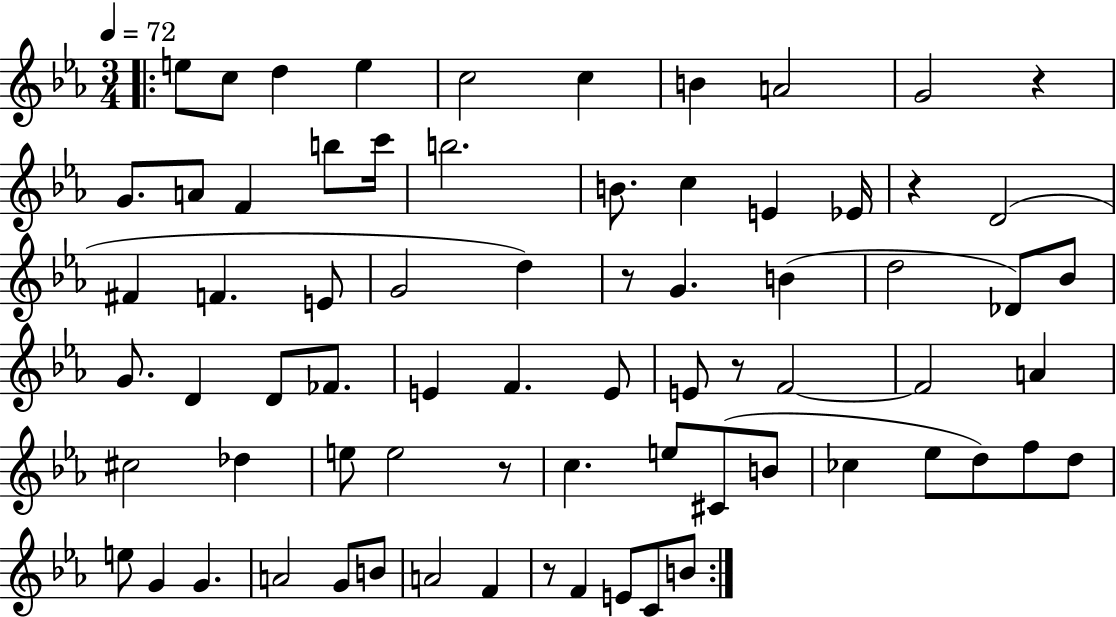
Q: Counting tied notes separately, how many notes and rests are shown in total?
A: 72